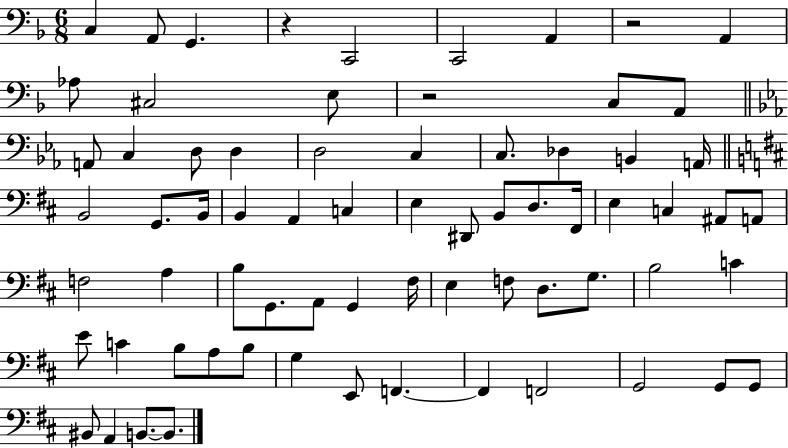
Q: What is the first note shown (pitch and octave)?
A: C3